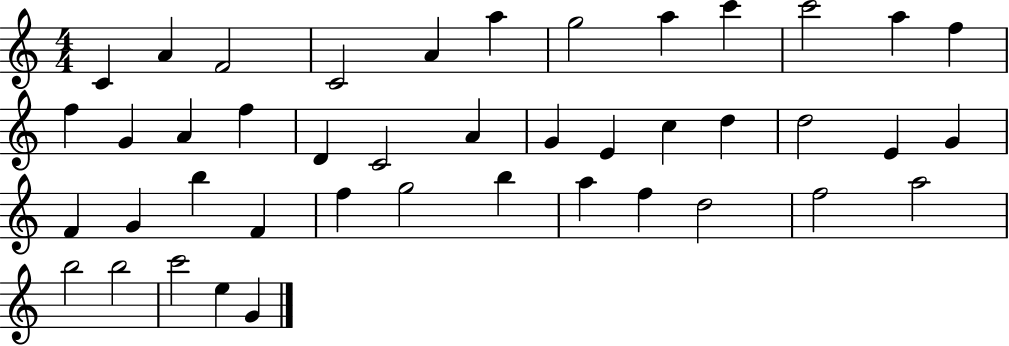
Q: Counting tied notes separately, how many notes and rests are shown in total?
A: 43